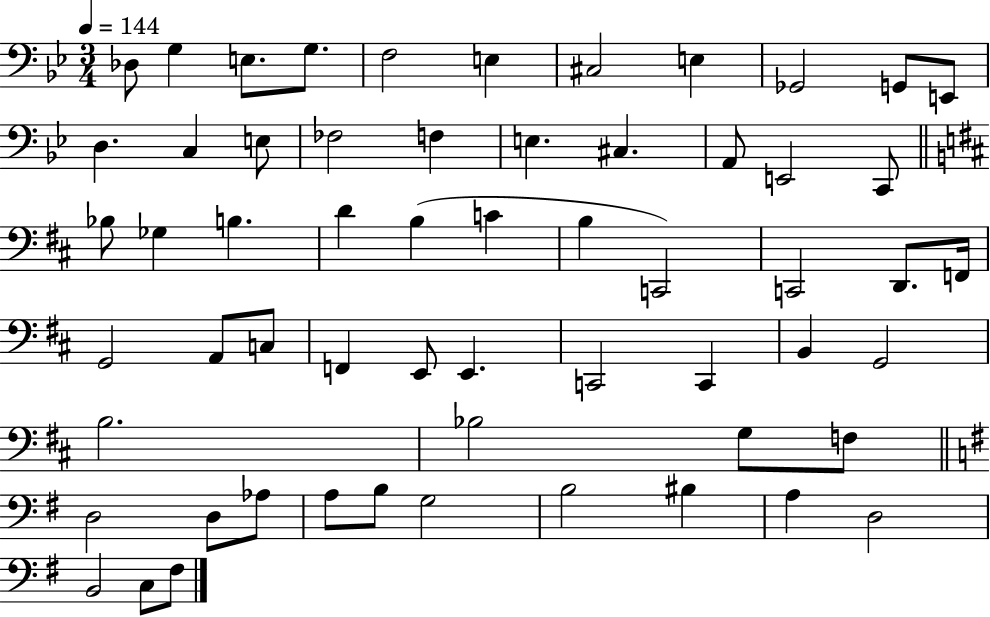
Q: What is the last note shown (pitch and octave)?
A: F#3